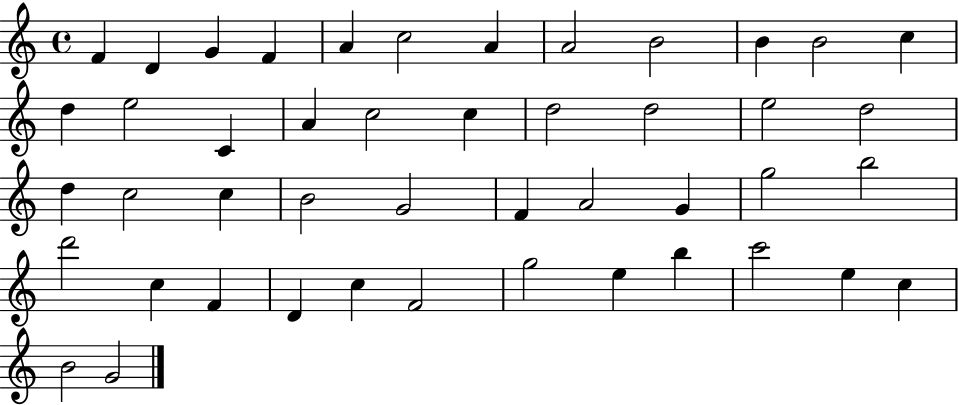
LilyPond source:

{
  \clef treble
  \time 4/4
  \defaultTimeSignature
  \key c \major
  f'4 d'4 g'4 f'4 | a'4 c''2 a'4 | a'2 b'2 | b'4 b'2 c''4 | \break d''4 e''2 c'4 | a'4 c''2 c''4 | d''2 d''2 | e''2 d''2 | \break d''4 c''2 c''4 | b'2 g'2 | f'4 a'2 g'4 | g''2 b''2 | \break d'''2 c''4 f'4 | d'4 c''4 f'2 | g''2 e''4 b''4 | c'''2 e''4 c''4 | \break b'2 g'2 | \bar "|."
}